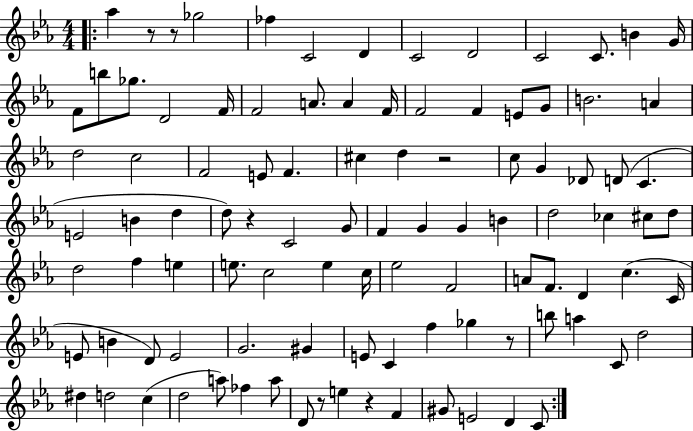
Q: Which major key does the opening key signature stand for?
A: Eb major